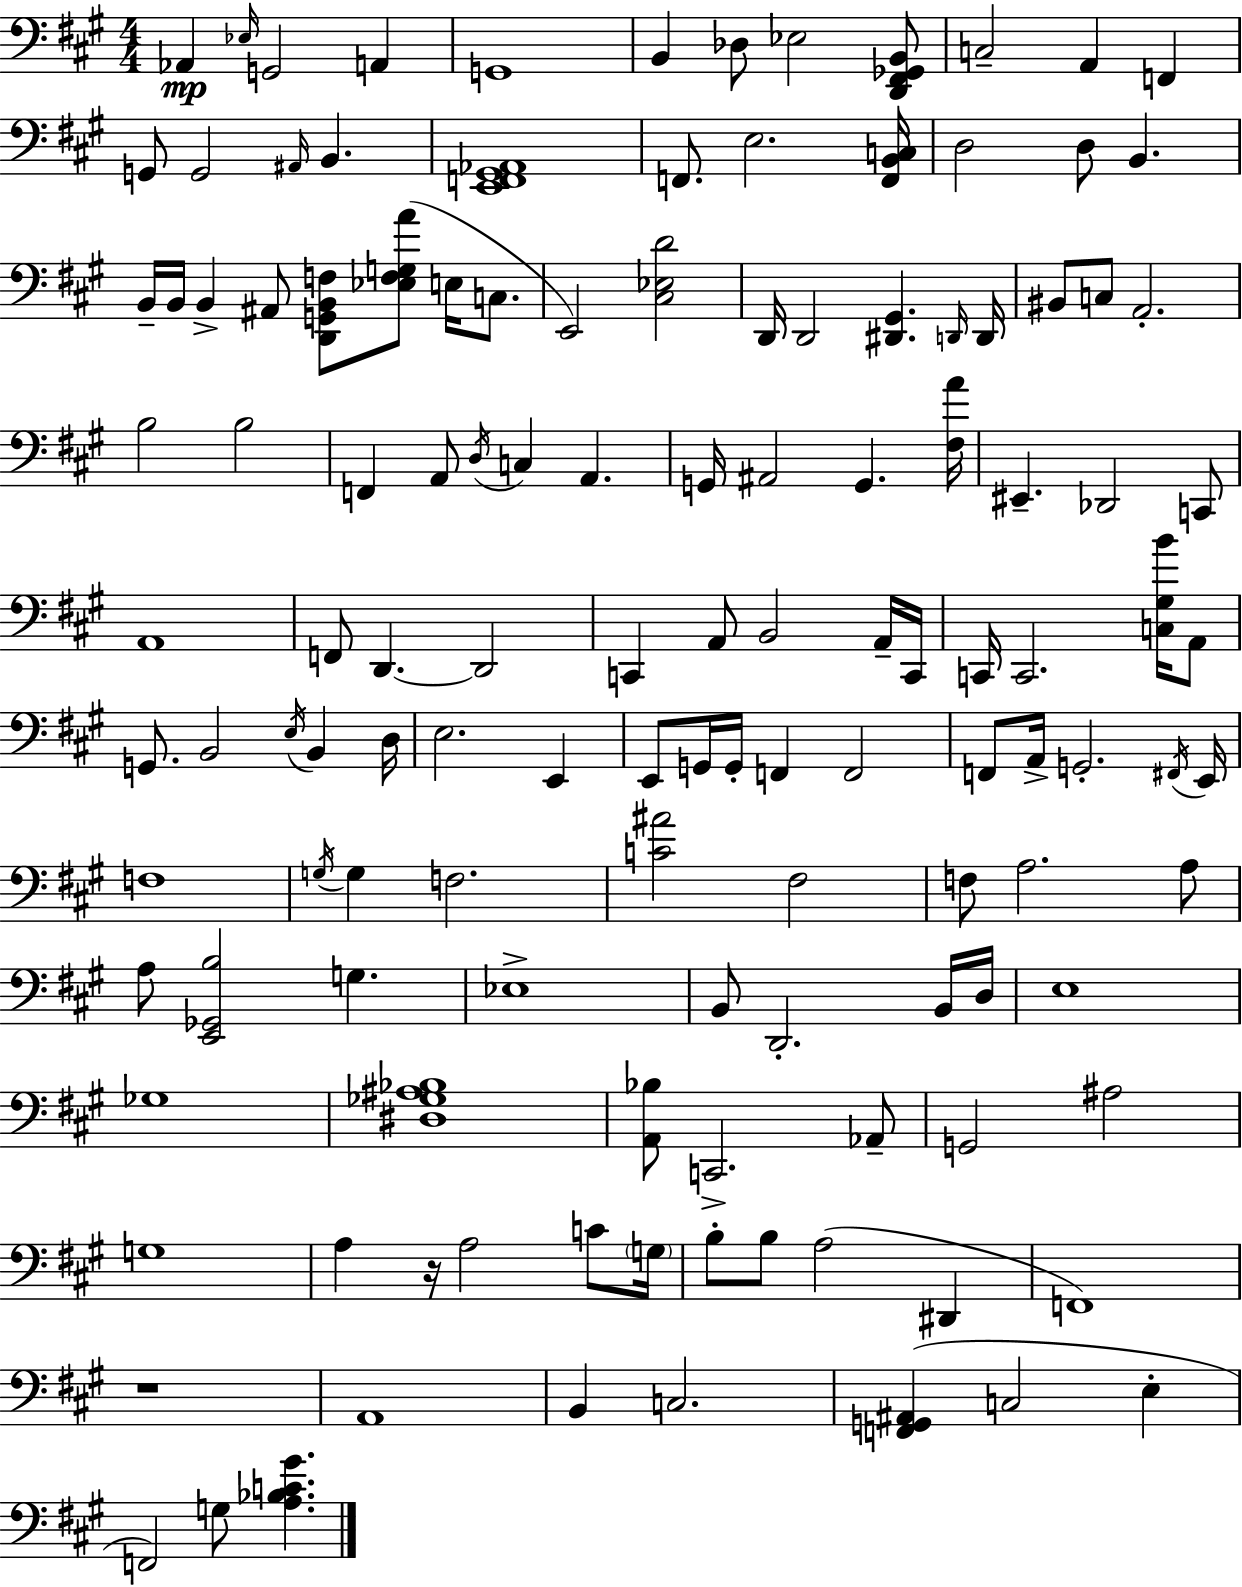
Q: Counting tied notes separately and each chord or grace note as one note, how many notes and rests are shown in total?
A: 131